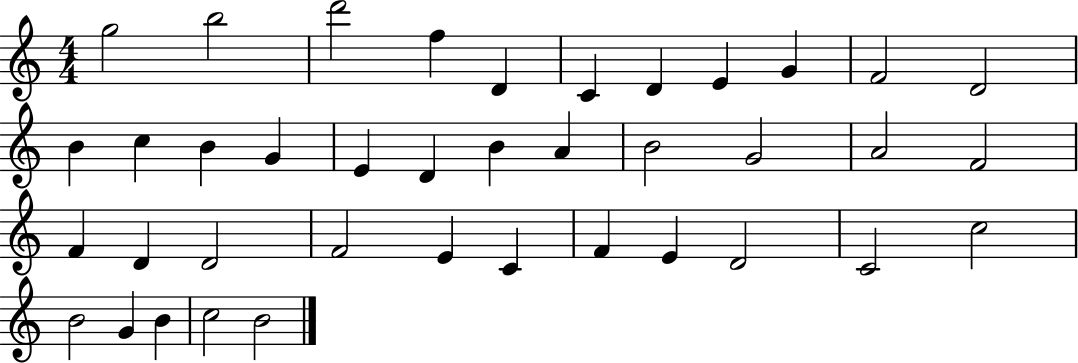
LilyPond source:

{
  \clef treble
  \numericTimeSignature
  \time 4/4
  \key c \major
  g''2 b''2 | d'''2 f''4 d'4 | c'4 d'4 e'4 g'4 | f'2 d'2 | \break b'4 c''4 b'4 g'4 | e'4 d'4 b'4 a'4 | b'2 g'2 | a'2 f'2 | \break f'4 d'4 d'2 | f'2 e'4 c'4 | f'4 e'4 d'2 | c'2 c''2 | \break b'2 g'4 b'4 | c''2 b'2 | \bar "|."
}